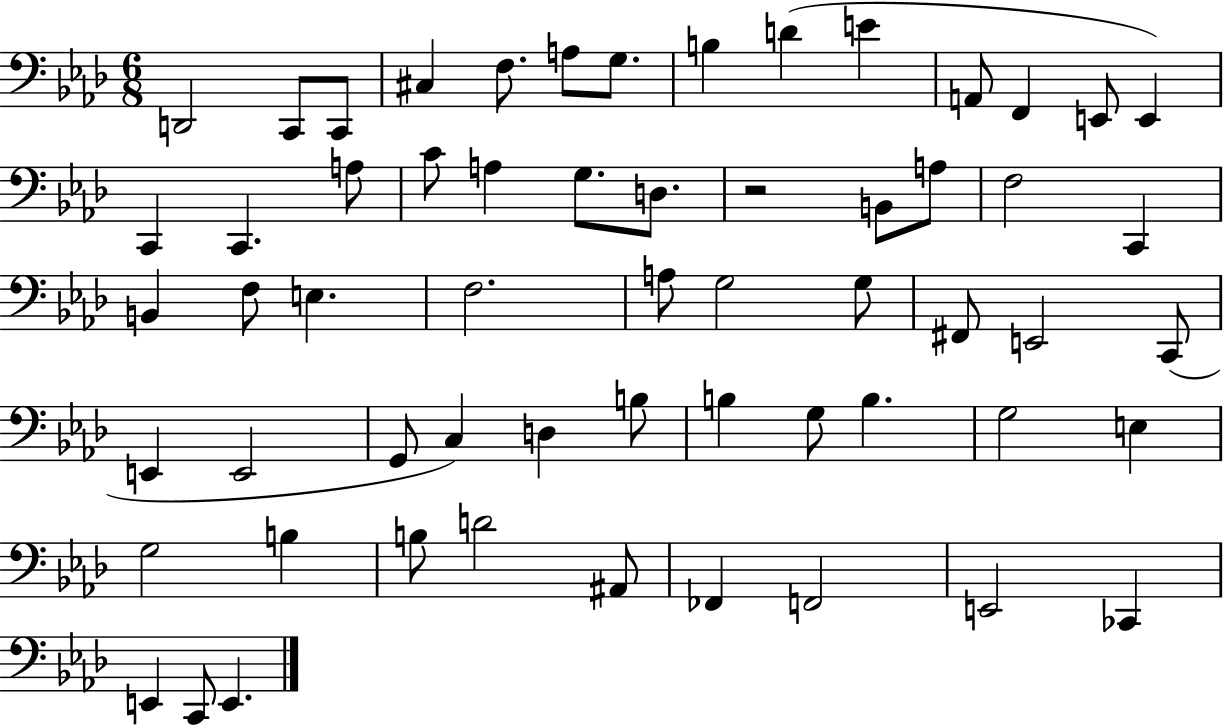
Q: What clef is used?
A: bass